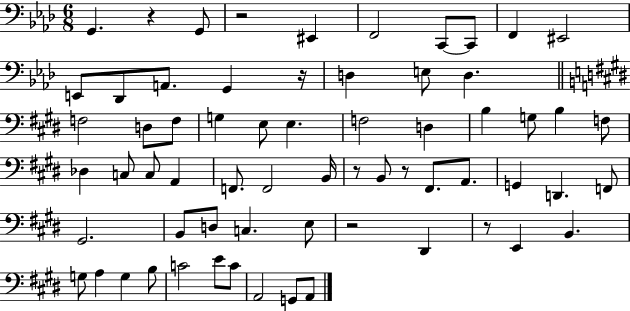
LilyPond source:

{
  \clef bass
  \numericTimeSignature
  \time 6/8
  \key aes \major
  g,4. r4 g,8 | r2 eis,4 | f,2 c,8~ c,8 | f,4 eis,2 | \break e,8 des,8 a,8. g,4 r16 | d4 e8 d4. | \bar "||" \break \key e \major f2 d8 f8 | g4 e8 e4. | f2 d4 | b4 g8 b4 f8 | \break des4 c8 c8 a,4 | f,8. f,2 b,16 | r8 b,8 r8 fis,8. a,8. | g,4 d,4. f,8 | \break gis,2. | b,8 d8 c4. e8 | r2 dis,4 | r8 e,4 b,4. | \break g8 a4 g4 b8 | c'2 e'8 c'8 | a,2 g,8 a,8 | \bar "|."
}